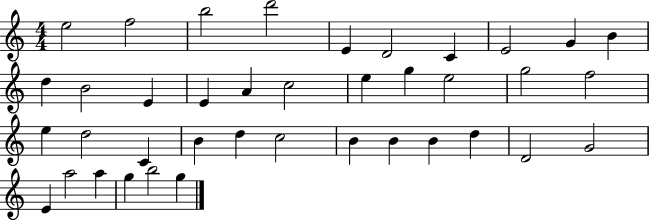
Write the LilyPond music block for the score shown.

{
  \clef treble
  \numericTimeSignature
  \time 4/4
  \key c \major
  e''2 f''2 | b''2 d'''2 | e'4 d'2 c'4 | e'2 g'4 b'4 | \break d''4 b'2 e'4 | e'4 a'4 c''2 | e''4 g''4 e''2 | g''2 f''2 | \break e''4 d''2 c'4 | b'4 d''4 c''2 | b'4 b'4 b'4 d''4 | d'2 g'2 | \break e'4 a''2 a''4 | g''4 b''2 g''4 | \bar "|."
}